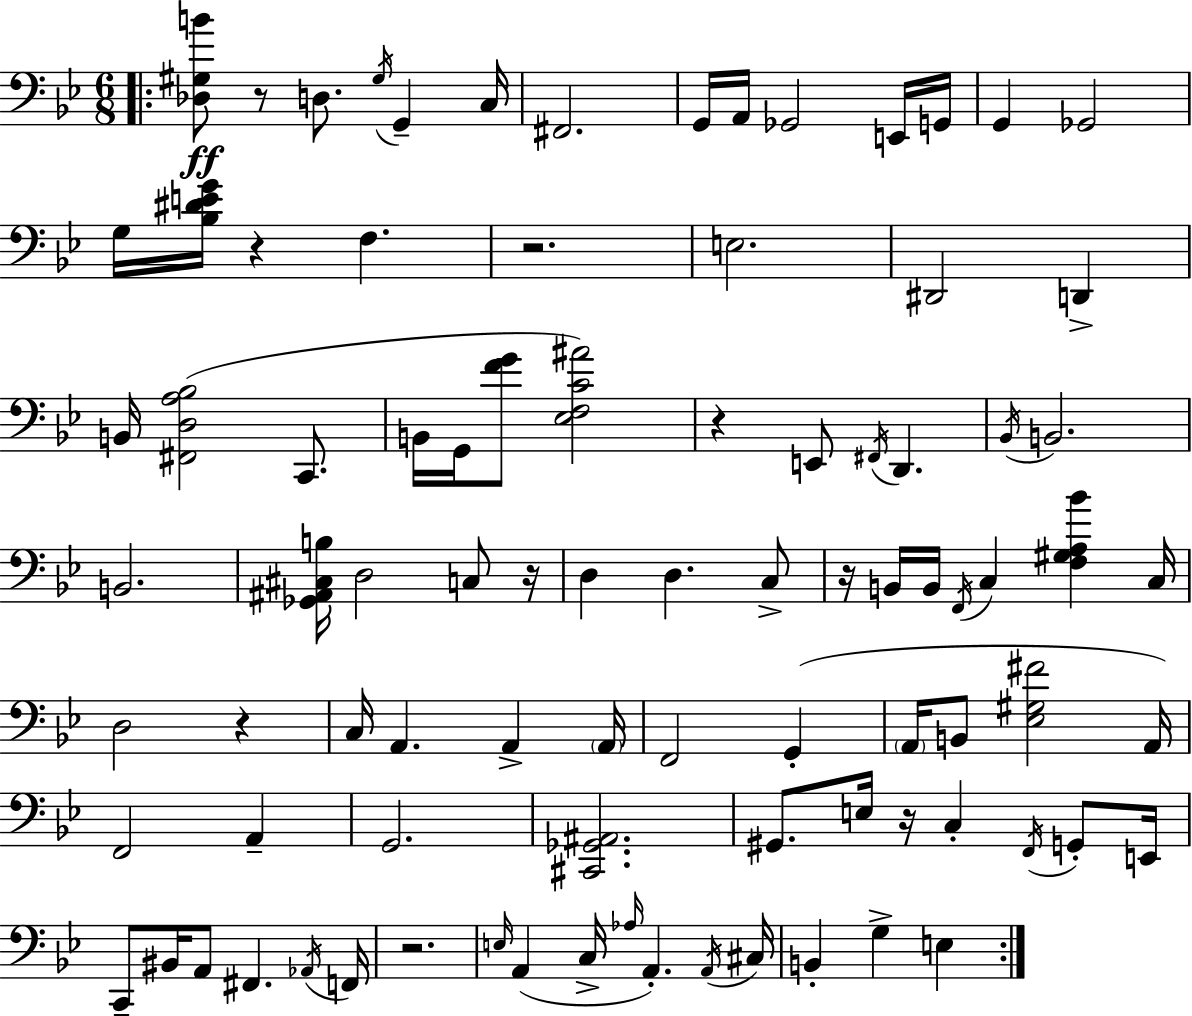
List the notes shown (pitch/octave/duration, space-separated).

[Db3,G#3,B4]/e R/e D3/e. {G#3/s} G2/q C3/s F#2/h. G2/s A2/s Gb2/h E2/s G2/s G2/q Gb2/h G3/s [Bb3,D#4,E4,G4]/s R/q F3/q. R/h. E3/h. D#2/h D2/q B2/s [F#2,D3,A3,Bb3]/h C2/e. B2/s G2/s [F4,G4]/e [Eb3,F3,C4,A#4]/h R/q E2/e {F#2/s} D2/q. {Bb2/s} B2/h. B2/h. [Gb2,A#2,C#3,B3]/s D3/h C3/e R/s D3/q D3/q. C3/e R/s B2/s B2/s {F2/s} C3/q [F3,G#3,A3,Bb4]/q C3/s D3/h R/q C3/s A2/q. A2/q A2/s F2/h G2/q A2/s B2/e [Eb3,G#3,F#4]/h A2/s F2/h A2/q G2/h. [C#2,Gb2,A#2]/h. G#2/e. E3/s R/s C3/q {F2/s} G2/e E2/s C2/e B#2/s A2/e F#2/q. {Ab2/s} F2/s R/h. {E3/s} A2/q C3/s {Ab3/s} A2/q. {A2/s} C#3/s B2/q G3/q E3/q